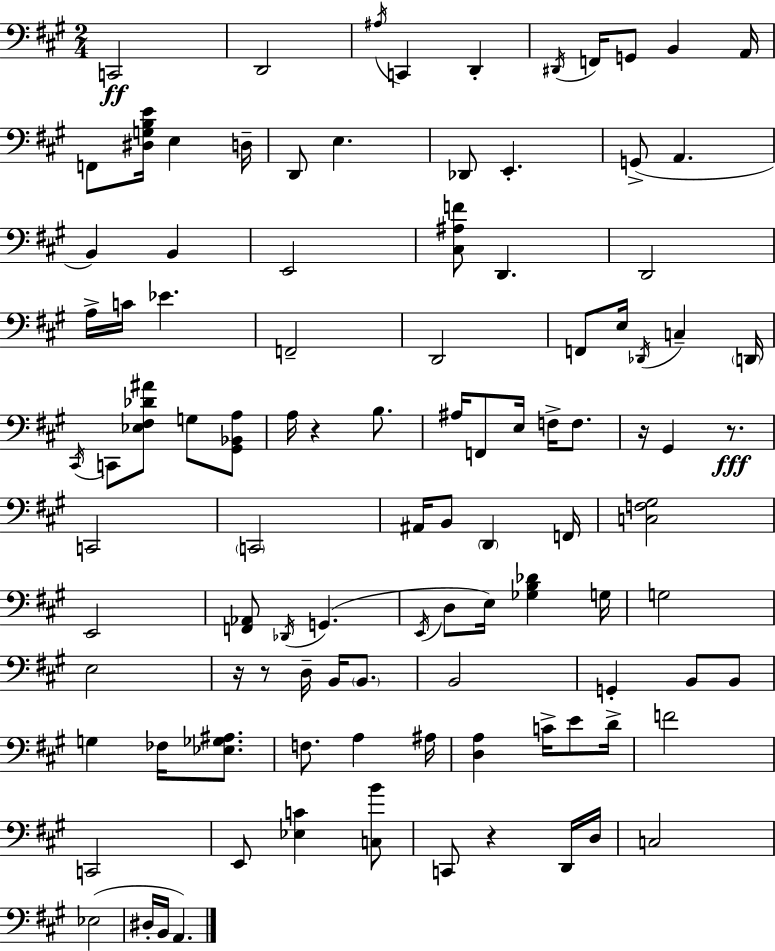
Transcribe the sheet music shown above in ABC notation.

X:1
T:
M:2/4
L:1/8
K:A clef=bass
!ff!=C,,4 | D,,4 | {/^A,/2} =C,,2 .D,,2 | {/^D,,/2} =F,,/2 =G,, B,,2 A,,/2 |
=F,, [^D,=G,B,E]/2 E,2 !tenuto!=D,/2 | D,, E,3 | _D,, .E,,3 | (!accent!=G,, A,,3 |
B,,2) B,,2 | E,,4 | [C,^A,=F] D,,3 | D,,4 |
!accent!A,/2 =C/2 _E3 | !tenuto!=F,,4 | D,,4 | =F,, E,/2 {/_D,,/2} !tenuto!=C,2 =D,,/2 |
{/C,,/2} =C,, [_E,F,_D^A] =G, [^G,,_B,,=A,] | A,/2 z2 B,3/2 | ^A,/2 =F,, E,/2 !accent!=F,/2 =F,3/2 | z/2 G,,2 !fff!z3/2 |
=C,,4 | =C,,4 | ^A,,/2 B,, D,,2 =F,,/2 | [=C,=F,G,]4 |
E,,4 | [=F,,_A,,] {/_D,,/2} (=G,,3 | {/E,,/2} D, E,/2) [_G,B,_D]2 =G,/2 | =G,4 |
E,4 | z/2 z !tenuto!D,/2 B,,/2 B,,3/2 | B,,4 | .=G,,2 B,, B,, |
=G,2 _F,/2 [_E,_G,^A,]3/2 | =F,3/2 A,2 ^A,/2 | [D,A,]2 !accent!=C/2 E !accent!D/2 | =F4 |
=C,,4 | E,, [_E,=C]2 [=C,B] | =C,, z2 D,,/2 D,/2 | =C,4 |
(_E,4 | .^D,/2 B,,/2 A,,3) |]